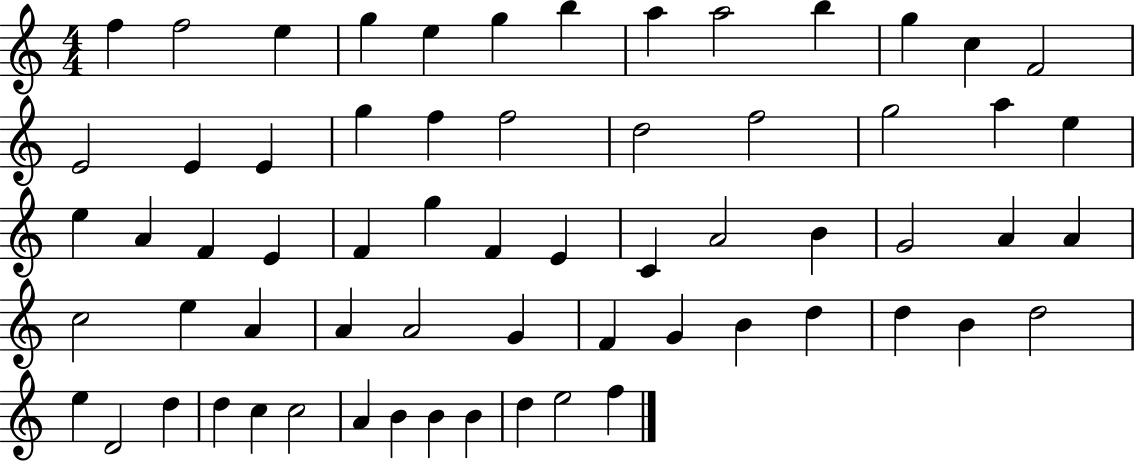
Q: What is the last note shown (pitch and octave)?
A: F5